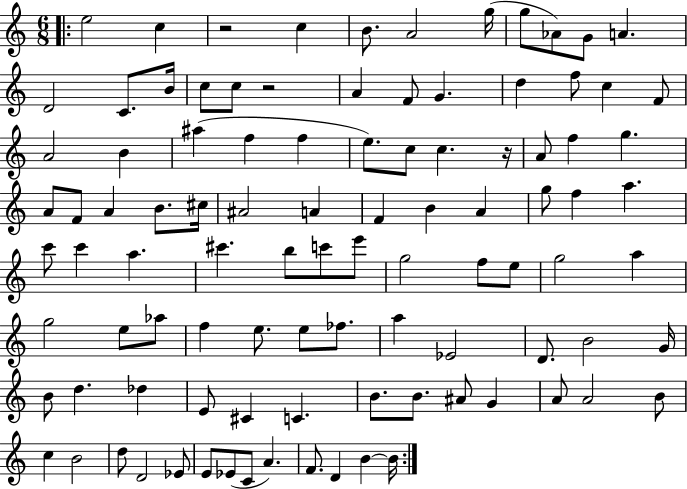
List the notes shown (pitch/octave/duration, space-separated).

E5/h C5/q R/h C5/q B4/e. A4/h G5/s G5/e Ab4/e G4/e A4/q. D4/h C4/e. B4/s C5/e C5/e R/h A4/q F4/e G4/q. D5/q F5/e C5/q F4/e A4/h B4/q A#5/q F5/q F5/q E5/e. C5/e C5/q. R/s A4/e F5/q G5/q. A4/e F4/e A4/q B4/e. C#5/s A#4/h A4/q F4/q B4/q A4/q G5/e F5/q A5/q. C6/e C6/q A5/q. C#6/q. B5/e C6/e E6/e G5/h F5/e E5/e G5/h A5/q G5/h E5/e Ab5/e F5/q E5/e. E5/e Fb5/e. A5/q Eb4/h D4/e. B4/h G4/s B4/e D5/q. Db5/q E4/e C#4/q C4/q. B4/e. B4/e. A#4/e G4/q A4/e A4/h B4/e C5/q B4/h D5/e D4/h Eb4/e E4/e Eb4/e C4/e A4/q. F4/e. D4/q B4/q B4/s